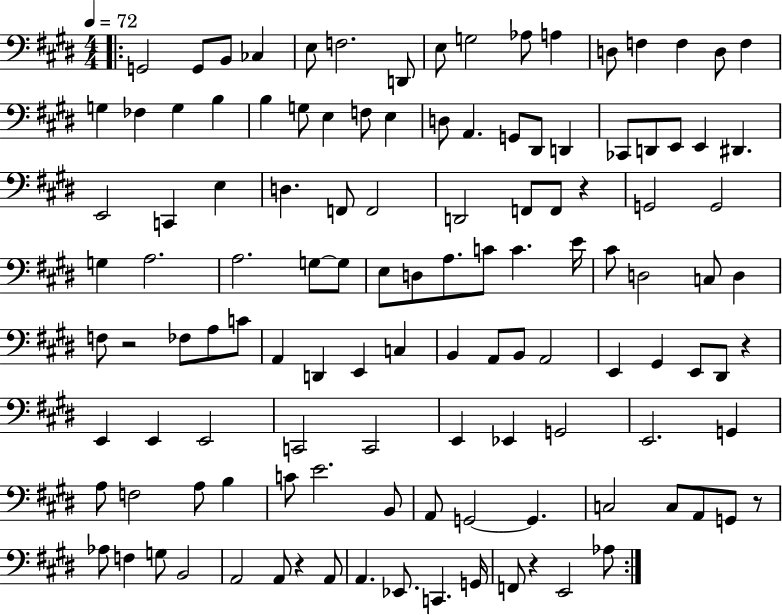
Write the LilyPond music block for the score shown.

{
  \clef bass
  \numericTimeSignature
  \time 4/4
  \key e \major
  \tempo 4 = 72
  \repeat volta 2 { \bar ".|:" g,2 g,8 b,8 ces4 | e8 f2. d,8 | e8 g2 aes8 a4 | d8 f4 f4 d8 f4 | \break g4 fes4 g4 b4 | b4 g8 e4 f8 e4 | d8 a,4. g,8 dis,8 d,4 | ces,8 d,8 e,8 e,4 dis,4. | \break e,2 c,4 e4 | d4. f,8 f,2 | d,2 f,8 f,8 r4 | g,2 g,2 | \break g4 a2. | a2. g8~ g8 | e8 d8 a8. c'8 c'4. e'16 | cis'8 d2 c8 d4 | \break f8 r2 fes8 a8 c'8 | a,4 d,4 e,4 c4 | b,4 a,8 b,8 a,2 | e,4 gis,4 e,8 dis,8 r4 | \break e,4 e,4 e,2 | c,2 c,2 | e,4 ees,4 g,2 | e,2. g,4 | \break a8 f2 a8 b4 | c'8 e'2. b,8 | a,8 g,2~ g,4. | c2 c8 a,8 g,8 r8 | \break aes8 f4 g8 b,2 | a,2 a,8 r4 a,8 | a,4. ees,8. c,4. g,16 | f,8 r4 e,2 aes8 | \break }
}